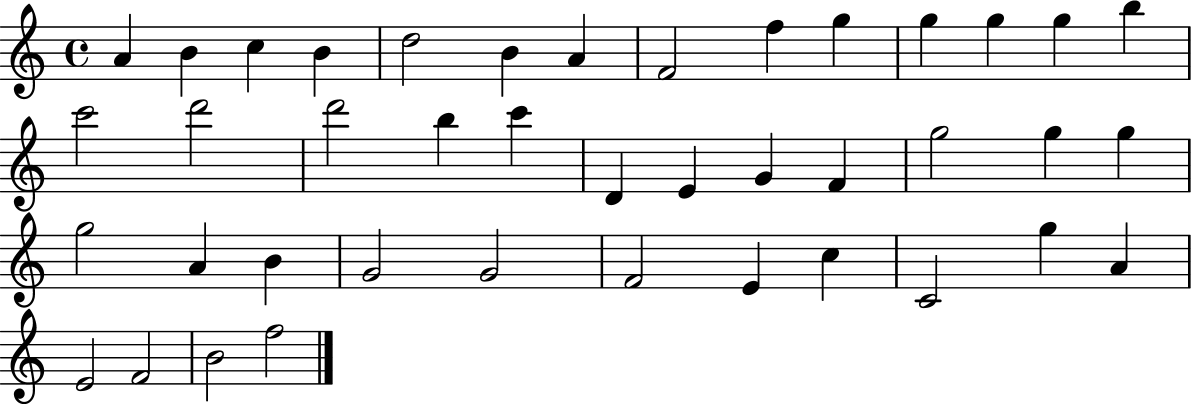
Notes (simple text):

A4/q B4/q C5/q B4/q D5/h B4/q A4/q F4/h F5/q G5/q G5/q G5/q G5/q B5/q C6/h D6/h D6/h B5/q C6/q D4/q E4/q G4/q F4/q G5/h G5/q G5/q G5/h A4/q B4/q G4/h G4/h F4/h E4/q C5/q C4/h G5/q A4/q E4/h F4/h B4/h F5/h